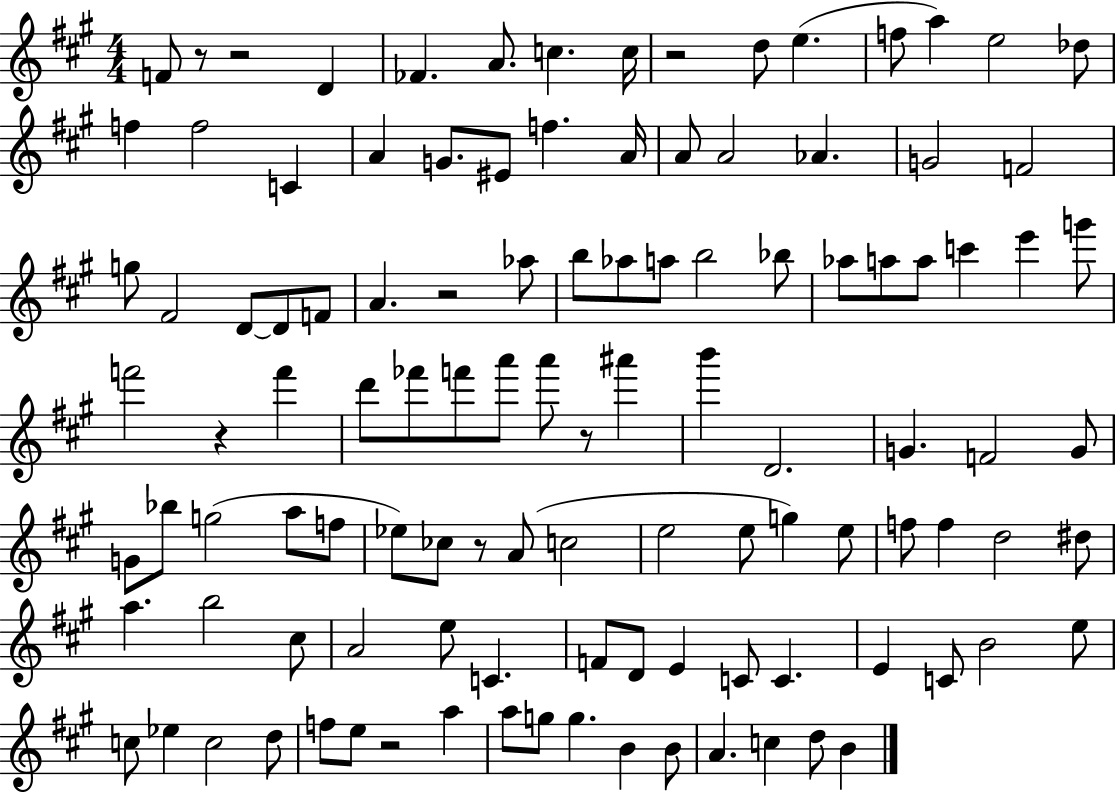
X:1
T:
M:4/4
L:1/8
K:A
=F z z4 D2 | _F3 A3/2 =c3 =c/2 | z4 d (e3 | =f a2) e4 _d |
=f2 =f4 =C2 | A2 =G3/2 ^E =f3 A/2 | A A4 _A3 | =G4 =F4 |
=g F4 D- D =F | A3 z4 _a | b _a =a b4 _b | _a =a =a =c'2 e'2 =g' |
=f'4 z2 =f'2 | d' _f' =f' a' a' z ^a'2 | b'2 D6 | =G3 =F4 =G |
=G _b (=g4 a =f | _e) _c z (A =c4 | e4 e =g2) e | =f =f2 d4 ^d |
a3 b4 c | A4 e =C3 | =F D E2 =C =C3 | E2 =C B4 e |
=c _e2 =c4 d | =f e z4 a2 | a =g =g3 B2 B | A3 =c2 d B2 |]